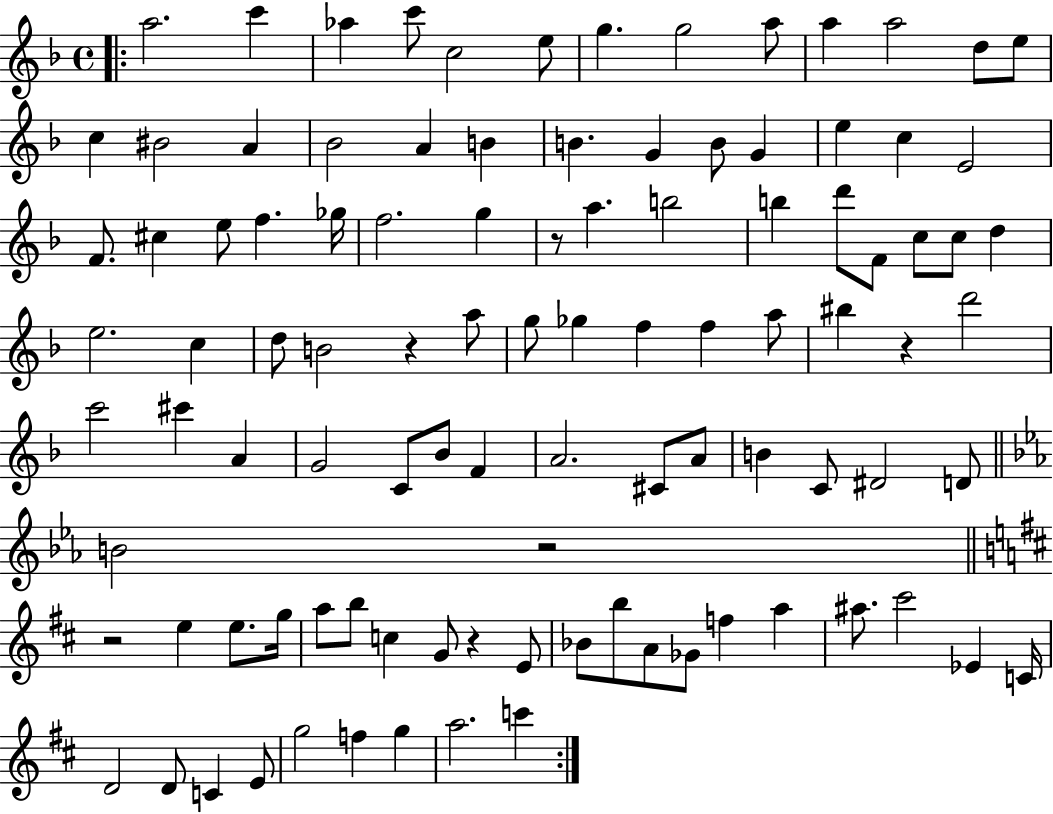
A5/h. C6/q Ab5/q C6/e C5/h E5/e G5/q. G5/h A5/e A5/q A5/h D5/e E5/e C5/q B#4/h A4/q Bb4/h A4/q B4/q B4/q. G4/q B4/e G4/q E5/q C5/q E4/h F4/e. C#5/q E5/e F5/q. Gb5/s F5/h. G5/q R/e A5/q. B5/h B5/q D6/e F4/e C5/e C5/e D5/q E5/h. C5/q D5/e B4/h R/q A5/e G5/e Gb5/q F5/q F5/q A5/e B#5/q R/q D6/h C6/h C#6/q A4/q G4/h C4/e Bb4/e F4/q A4/h. C#4/e A4/e B4/q C4/e D#4/h D4/e B4/h R/h R/h E5/q E5/e. G5/s A5/e B5/e C5/q G4/e R/q E4/e Bb4/e B5/e A4/e Gb4/e F5/q A5/q A#5/e. C#6/h Eb4/q C4/s D4/h D4/e C4/q E4/e G5/h F5/q G5/q A5/h. C6/q